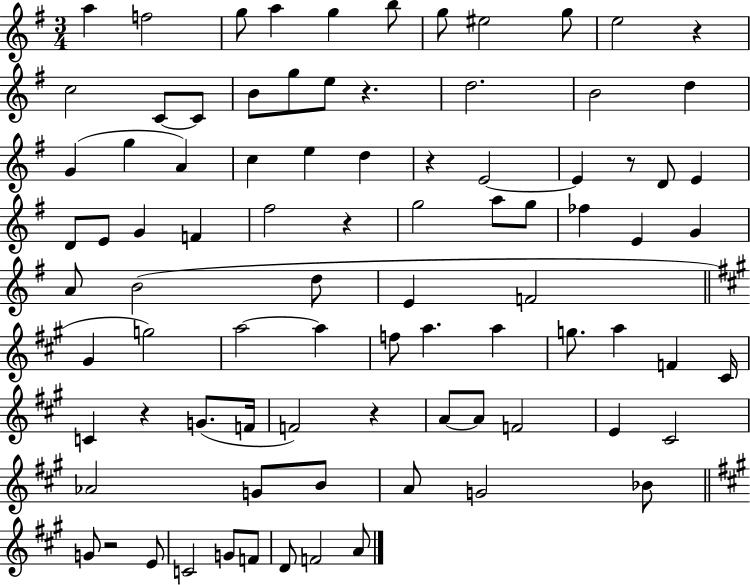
A5/q F5/h G5/e A5/q G5/q B5/e G5/e E#5/h G5/e E5/h R/q C5/h C4/e C4/e B4/e G5/e E5/e R/q. D5/h. B4/h D5/q G4/q G5/q A4/q C5/q E5/q D5/q R/q E4/h E4/q R/e D4/e E4/q D4/e E4/e G4/q F4/q F#5/h R/q G5/h A5/e G5/e Fb5/q E4/q G4/q A4/e B4/h D5/e E4/q F4/h G#4/q G5/h A5/h A5/q F5/e A5/q. A5/q G5/e. A5/q F4/q C#4/s C4/q R/q G4/e. F4/s F4/h R/q A4/e A4/e F4/h E4/q C#4/h Ab4/h G4/e B4/e A4/e G4/h Bb4/e G4/e R/h E4/e C4/h G4/e F4/e D4/e F4/h A4/e